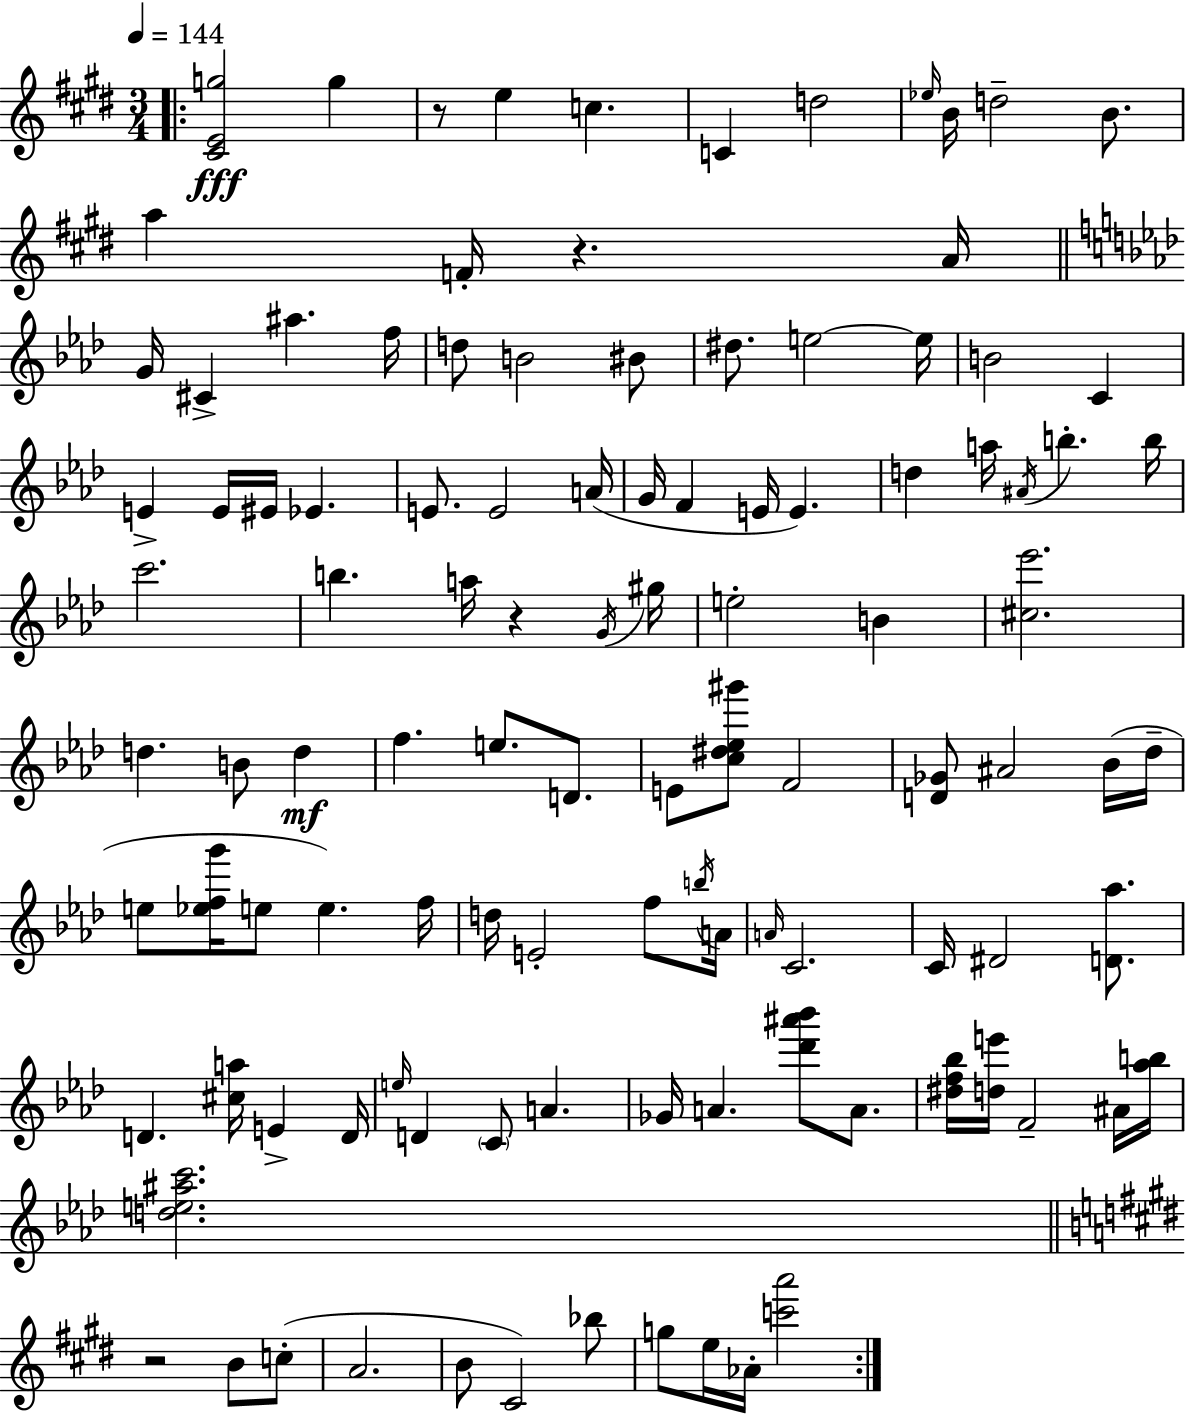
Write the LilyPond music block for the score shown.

{
  \clef treble
  \numericTimeSignature
  \time 3/4
  \key e \major
  \tempo 4 = 144
  \repeat volta 2 { \bar ".|:" <cis' e' g''>2\fff g''4 | r8 e''4 c''4. | c'4 d''2 | \grace { ees''16 } b'16 d''2-- b'8. | \break a''4 f'16-. r4. a'16 | \bar "||" \break \key aes \major g'16 cis'4-> ais''4. f''16 | d''8 b'2 bis'8 | dis''8. e''2~ e''16 | b'2 c'4 | \break e'4-> e'16 eis'16 ees'4. | e'8. e'2 a'16( | g'16 f'4 e'16 e'4.) | d''4 a''16 \acciaccatura { ais'16 } b''4.-. b''16 | \break c'''2. | b''4. a''16 r4 \acciaccatura { g'16 } gis''16 | e''2-. b'4 | <cis'' ees'''>2. | \break d''4. b'8 d''4\mf | f''4. e''8. d'8. | e'8 <c'' dis'' ees'' gis'''>8 f'2 | <d' ges'>8 ais'2 bes'16( des''16-- | \break e''8 <ees'' f'' g'''>16 e''8 e''4.) f''16 | d''16 e'2-. f''8 \acciaccatura { b''16 } a'16 | \grace { a'16 } c'2. | c'16 dis'2 <d' aes''>8. | \break d'4. <cis'' a''>16 e'4-> d'16 | \grace { e''16 } d'4 \parenthesize c'8 a'4. | ges'16 a'4. <des''' ais''' bes'''>8 a'8. | <dis'' f'' bes''>16 <d'' e'''>16 f'2-- ais'16 <aes'' b''>16 | \break <d'' e'' ais'' c'''>2. | \bar "||" \break \key e \major r2 b'8 c''8-.( | a'2. | b'8 cis'2) bes''8 | g''8 e''16 aes'16-. <c''' a'''>2 | \break }
}